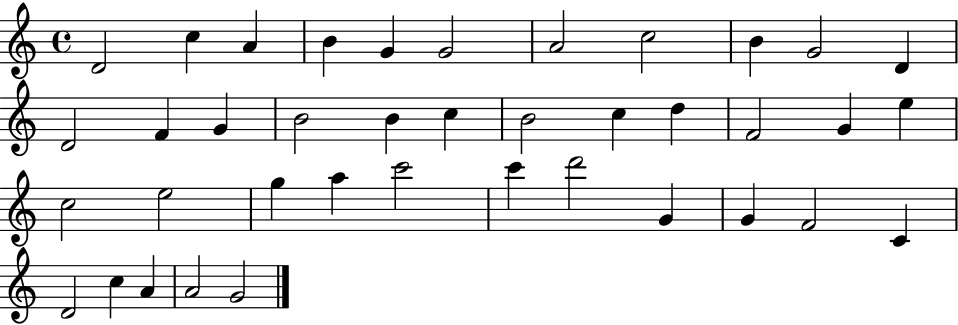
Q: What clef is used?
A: treble